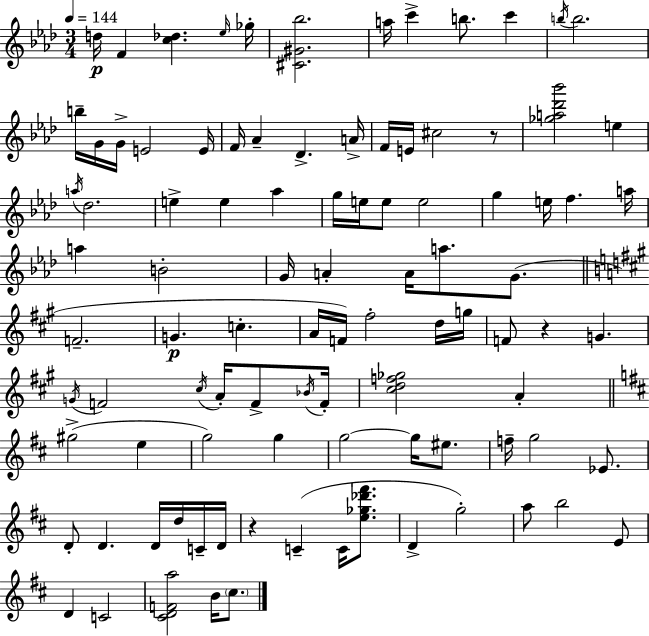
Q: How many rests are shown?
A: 3